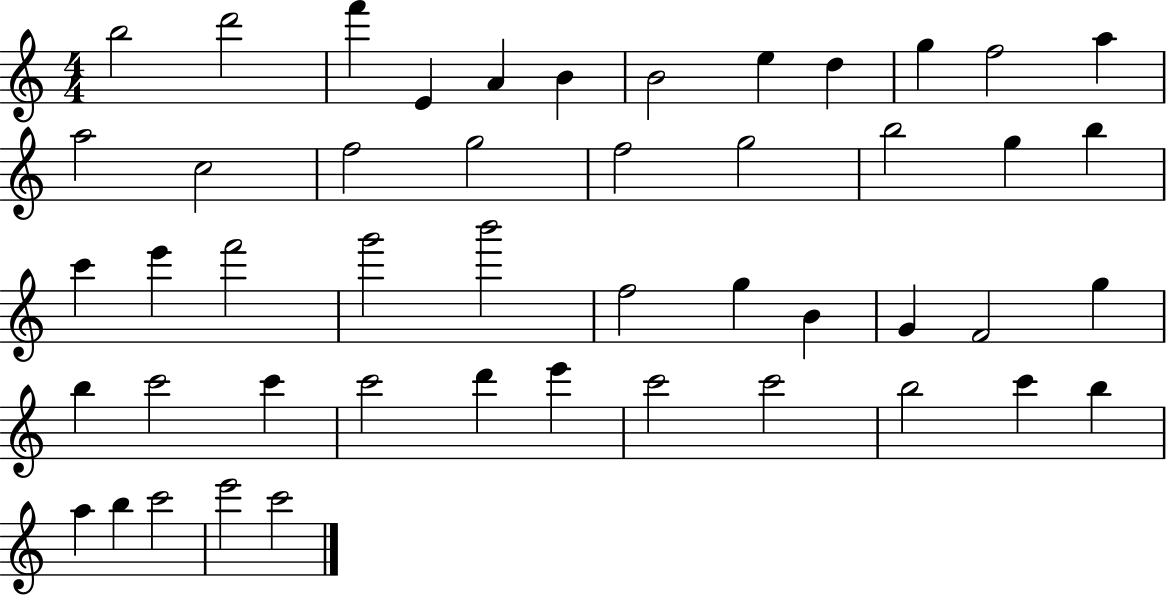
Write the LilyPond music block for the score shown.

{
  \clef treble
  \numericTimeSignature
  \time 4/4
  \key c \major
  b''2 d'''2 | f'''4 e'4 a'4 b'4 | b'2 e''4 d''4 | g''4 f''2 a''4 | \break a''2 c''2 | f''2 g''2 | f''2 g''2 | b''2 g''4 b''4 | \break c'''4 e'''4 f'''2 | g'''2 b'''2 | f''2 g''4 b'4 | g'4 f'2 g''4 | \break b''4 c'''2 c'''4 | c'''2 d'''4 e'''4 | c'''2 c'''2 | b''2 c'''4 b''4 | \break a''4 b''4 c'''2 | e'''2 c'''2 | \bar "|."
}